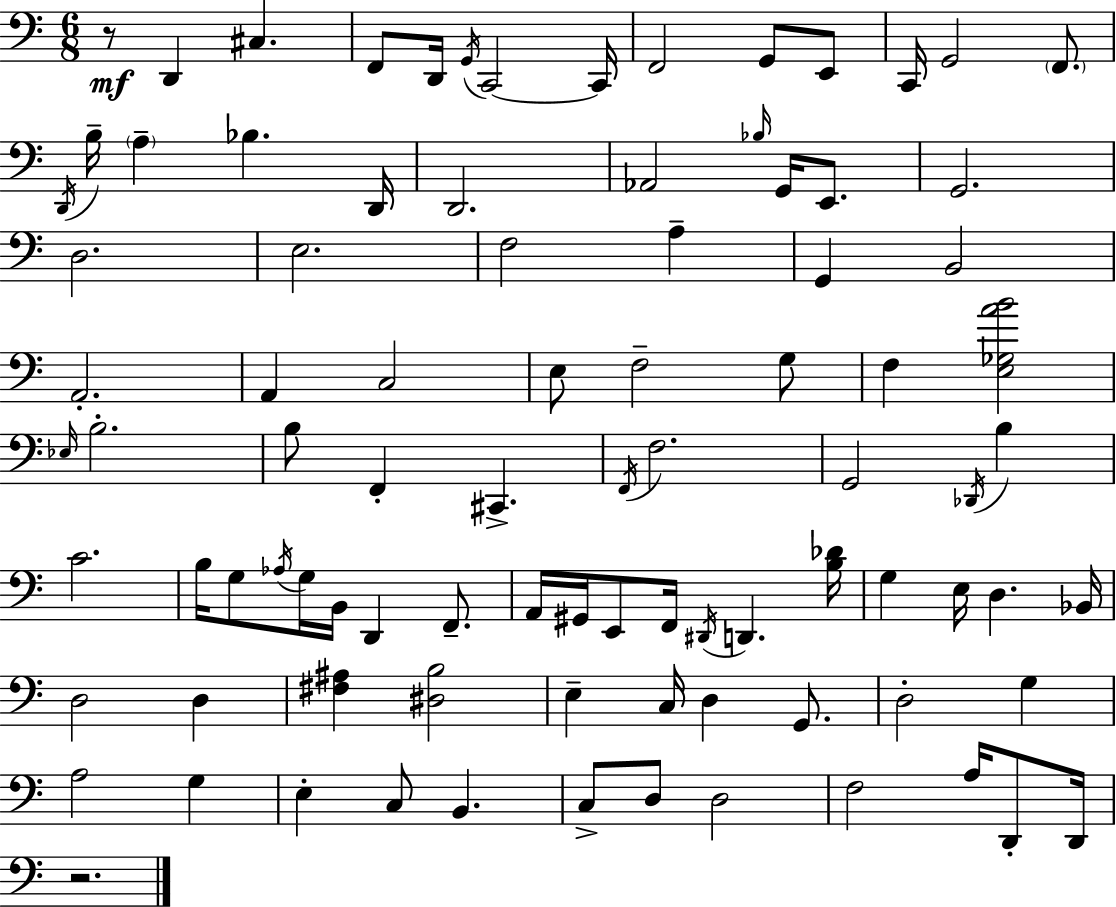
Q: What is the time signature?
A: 6/8